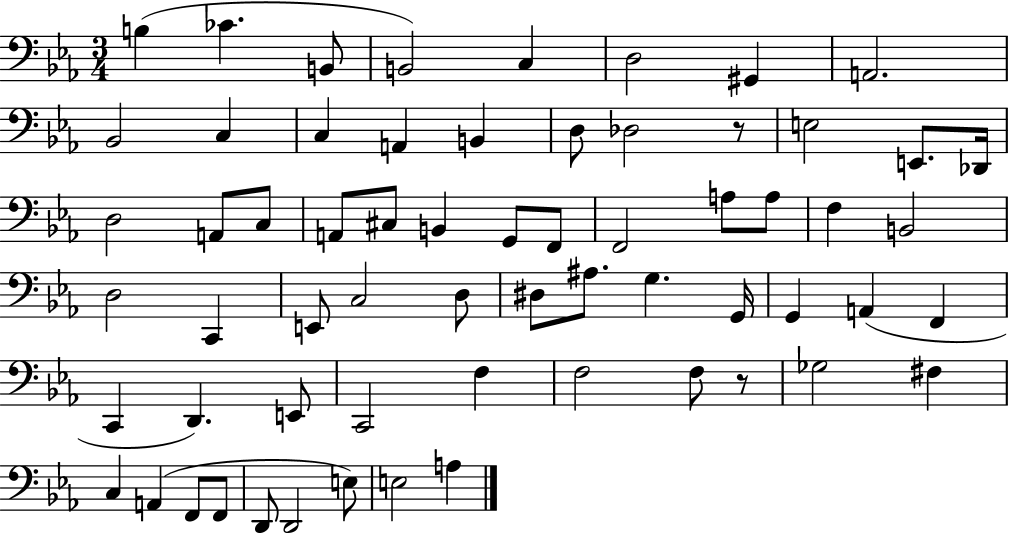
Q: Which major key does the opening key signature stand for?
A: Eb major